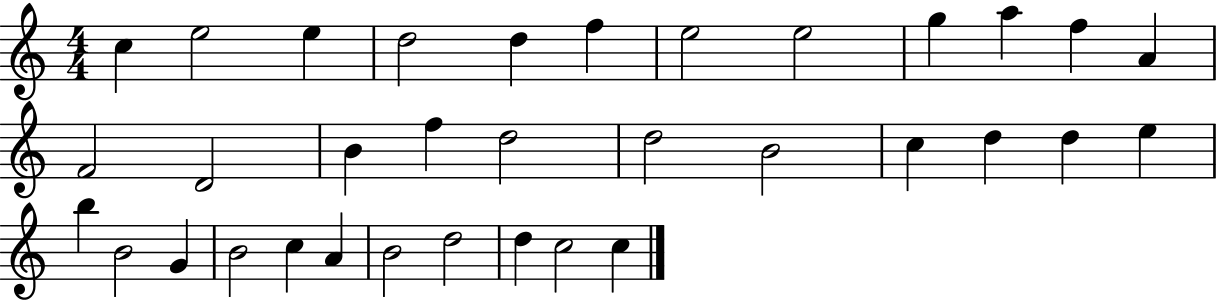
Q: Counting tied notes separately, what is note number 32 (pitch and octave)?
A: D5